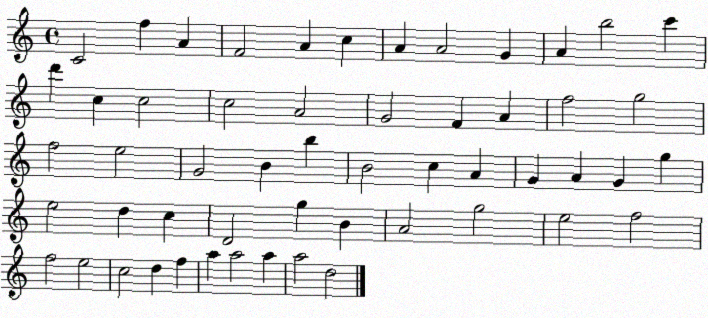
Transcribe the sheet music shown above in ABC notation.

X:1
T:
M:C
L:1/8
K:C
C4 f2 A2 | F4 A2 c2 | A2 A4 G2 | A2 b4 c'2 |
d'2 c2 c4 | c4 A4 | G4 F2 A2 | f4 g4 |
f4 e4 | G4 B2 b2 | B4 c2 A2 | G2 A2 G2 g2 |
e4 d2 c2 | D4 g2 B2 | A4 g4 | e4 f4 |
f4 e4 | c4 d2 f2 | a2 a4 a2 | a4 d4 |]